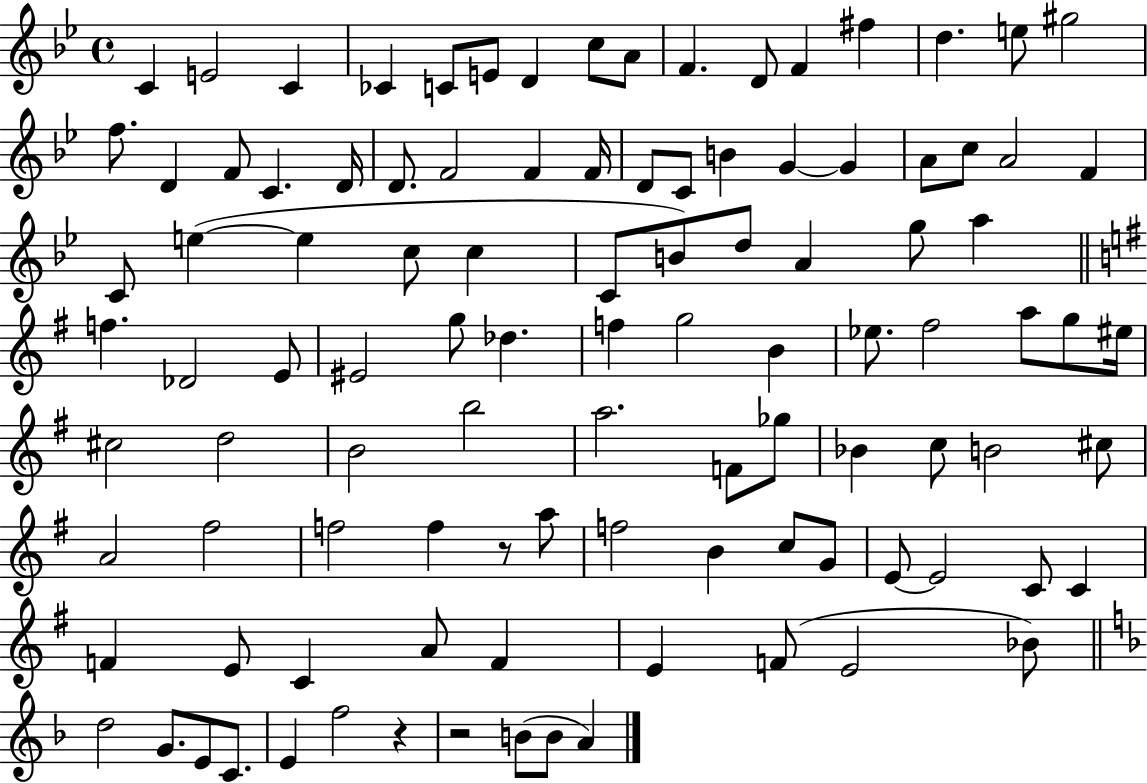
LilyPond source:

{
  \clef treble
  \time 4/4
  \defaultTimeSignature
  \key bes \major
  c'4 e'2 c'4 | ces'4 c'8 e'8 d'4 c''8 a'8 | f'4. d'8 f'4 fis''4 | d''4. e''8 gis''2 | \break f''8. d'4 f'8 c'4. d'16 | d'8. f'2 f'4 f'16 | d'8 c'8 b'4 g'4~ g'4 | a'8 c''8 a'2 f'4 | \break c'8 e''4~( e''4 c''8 c''4 | c'8 b'8) d''8 a'4 g''8 a''4 | \bar "||" \break \key e \minor f''4. des'2 e'8 | eis'2 g''8 des''4. | f''4 g''2 b'4 | ees''8. fis''2 a''8 g''8 eis''16 | \break cis''2 d''2 | b'2 b''2 | a''2. f'8 ges''8 | bes'4 c''8 b'2 cis''8 | \break a'2 fis''2 | f''2 f''4 r8 a''8 | f''2 b'4 c''8 g'8 | e'8~ e'2 c'8 c'4 | \break f'4 e'8 c'4 a'8 f'4 | e'4 f'8( e'2 bes'8) | \bar "||" \break \key f \major d''2 g'8. e'8 c'8. | e'4 f''2 r4 | r2 b'8( b'8 a'4) | \bar "|."
}